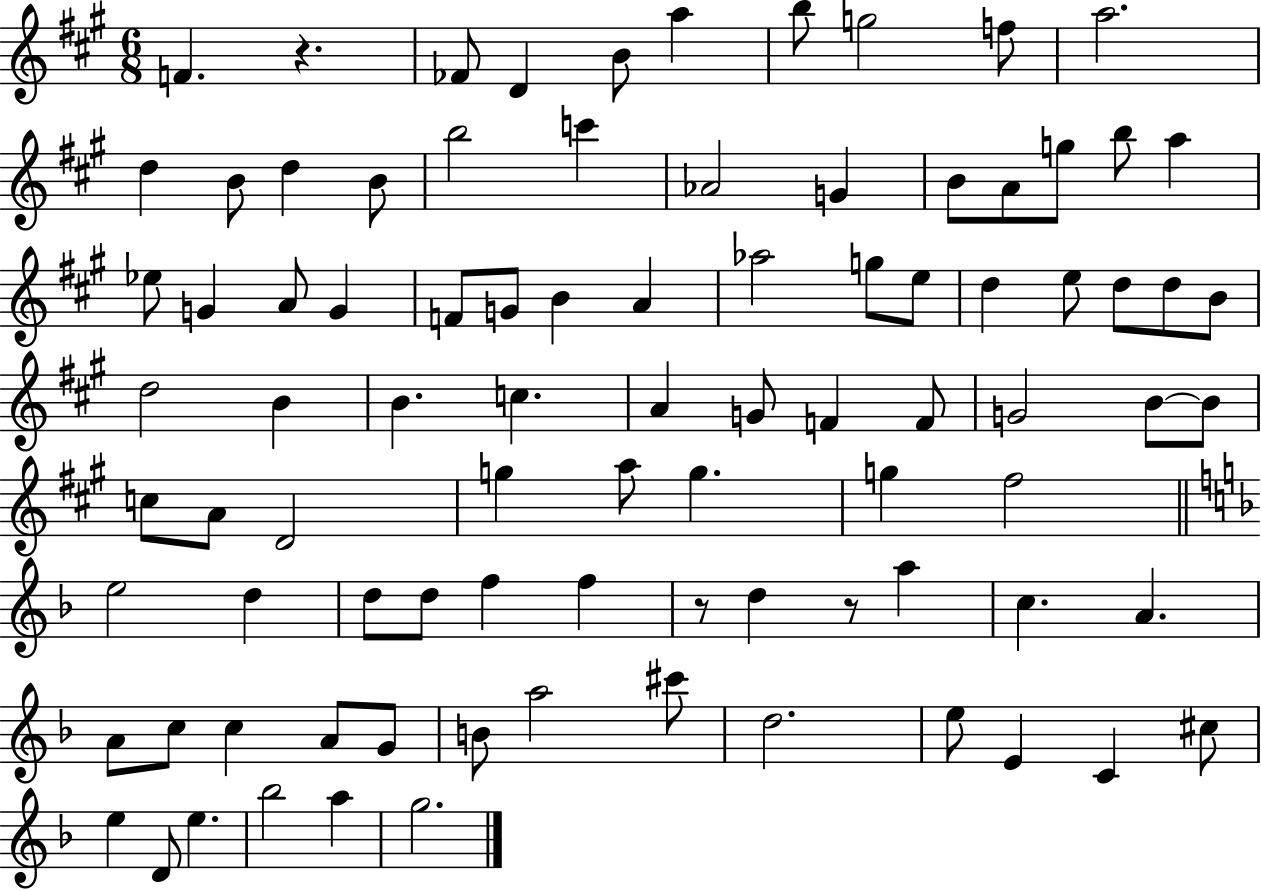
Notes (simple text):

F4/q. R/q. Fb4/e D4/q B4/e A5/q B5/e G5/h F5/e A5/h. D5/q B4/e D5/q B4/e B5/h C6/q Ab4/h G4/q B4/e A4/e G5/e B5/e A5/q Eb5/e G4/q A4/e G4/q F4/e G4/e B4/q A4/q Ab5/h G5/e E5/e D5/q E5/e D5/e D5/e B4/e D5/h B4/q B4/q. C5/q. A4/q G4/e F4/q F4/e G4/h B4/e B4/e C5/e A4/e D4/h G5/q A5/e G5/q. G5/q F#5/h E5/h D5/q D5/e D5/e F5/q F5/q R/e D5/q R/e A5/q C5/q. A4/q. A4/e C5/e C5/q A4/e G4/e B4/e A5/h C#6/e D5/h. E5/e E4/q C4/q C#5/e E5/q D4/e E5/q. Bb5/h A5/q G5/h.